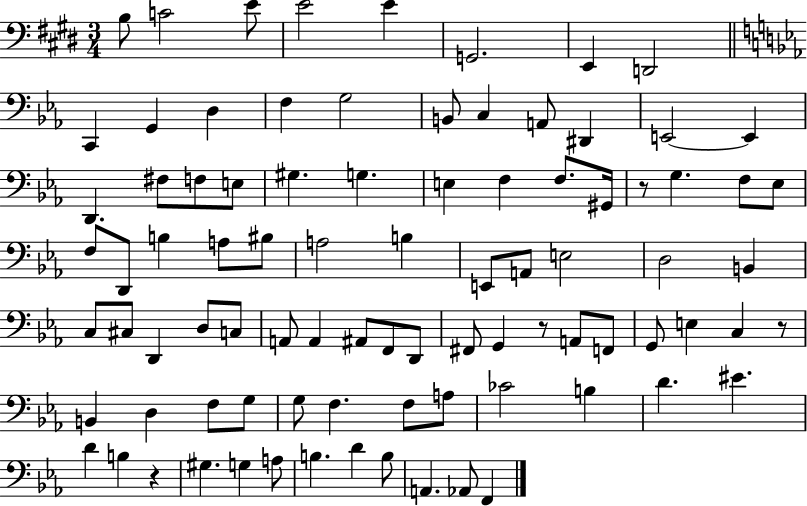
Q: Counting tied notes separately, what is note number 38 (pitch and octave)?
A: A3